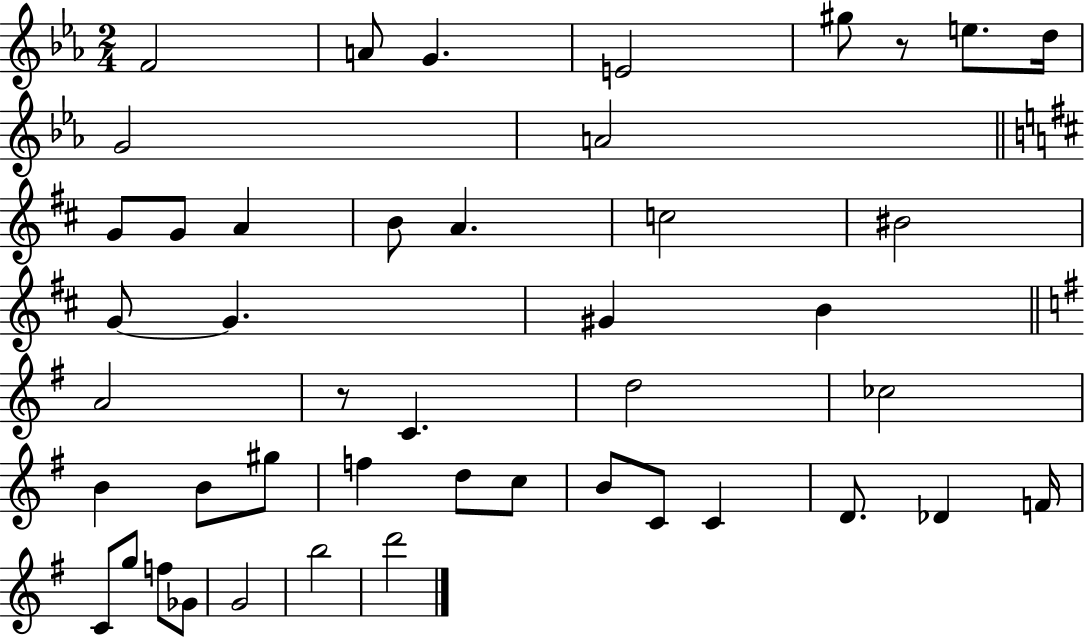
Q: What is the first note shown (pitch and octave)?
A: F4